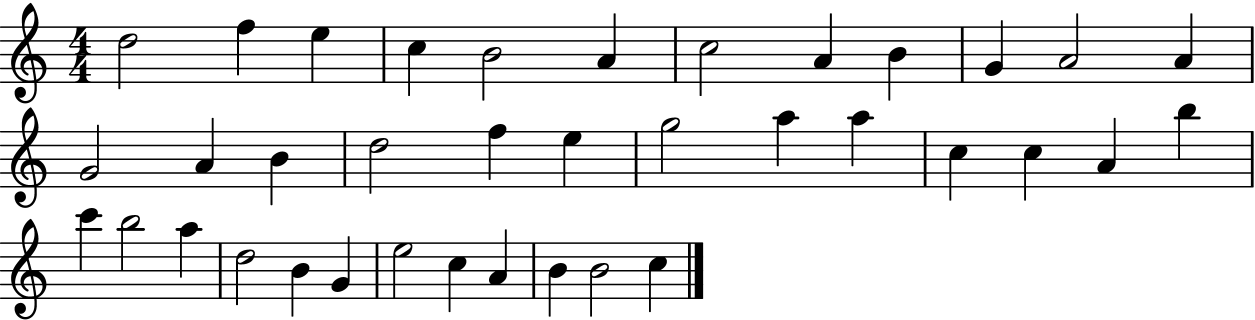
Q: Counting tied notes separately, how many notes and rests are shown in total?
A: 37